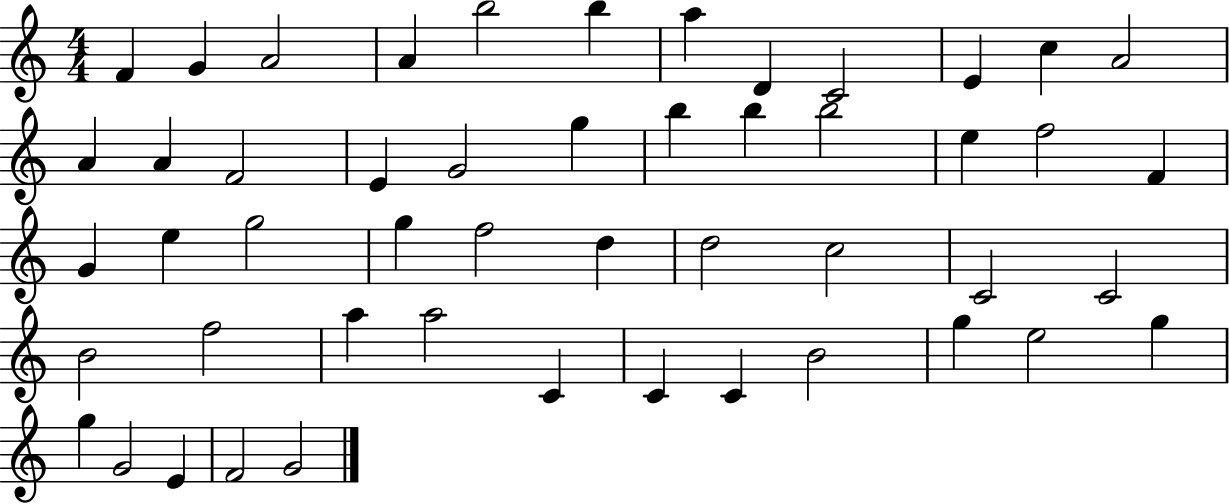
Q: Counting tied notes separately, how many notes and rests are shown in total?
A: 50